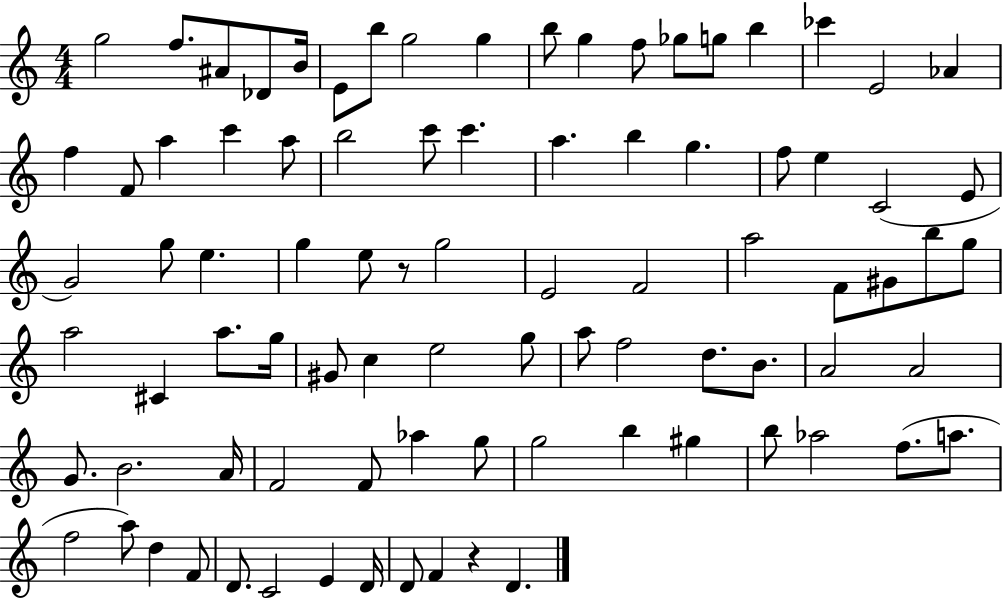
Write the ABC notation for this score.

X:1
T:
M:4/4
L:1/8
K:C
g4 f3/2 ^A _D B/2 | E b g4 g2 | b g2 f _g =g b2 | _c'2 E4 _A2 |
f2 F a2 c'2 a | b4 c' c'3 | a3 b2 g3 | f e2 (C4 E |
G4) g e3 | g2 e z g4 | E4 F4 | a4 F ^G b =g |
a4 ^C2 a3/2 g/2 | ^G c2 e4 =g | a f4 d3/2 B3/2 | A4 A4 |
G3/2 B6 A/2 | F4 F _a2 g | g4 b2 ^g2 | b _a4 (f3/2 =a3/2 |
f4 a) d2 F | D3/2 C4 E2 D/2 | D F2 z2 D3 |]